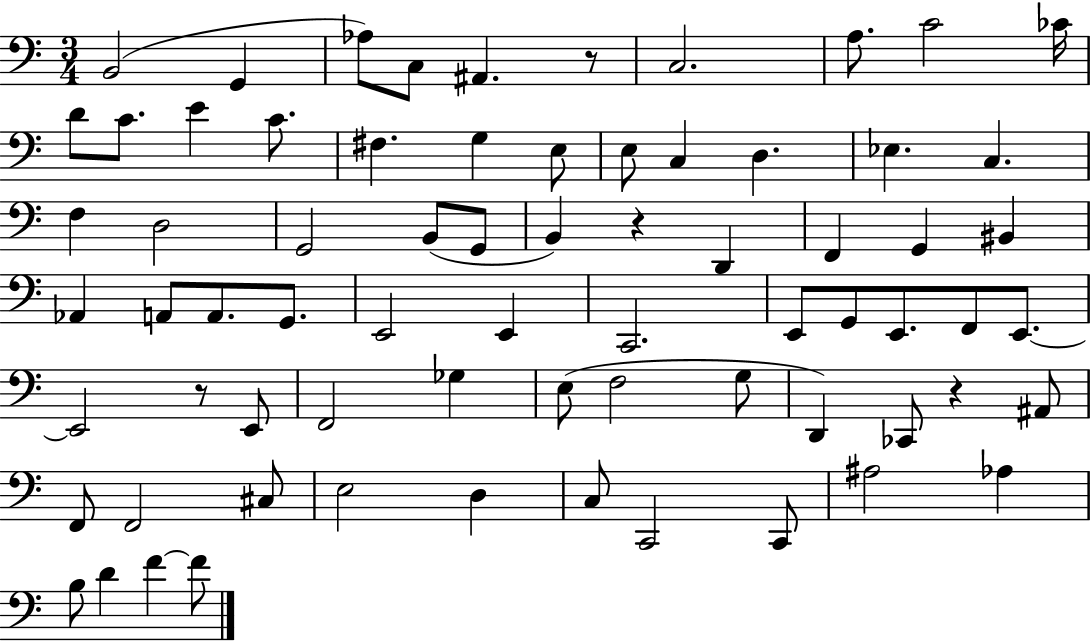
{
  \clef bass
  \numericTimeSignature
  \time 3/4
  \key c \major
  b,2( g,4 | aes8) c8 ais,4. r8 | c2. | a8. c'2 ces'16 | \break d'8 c'8. e'4 c'8. | fis4. g4 e8 | e8 c4 d4. | ees4. c4. | \break f4 d2 | g,2 b,8( g,8 | b,4) r4 d,4 | f,4 g,4 bis,4 | \break aes,4 a,8 a,8. g,8. | e,2 e,4 | c,2. | e,8 g,8 e,8. f,8 e,8.~ | \break e,2 r8 e,8 | f,2 ges4 | e8( f2 g8 | d,4) ces,8 r4 ais,8 | \break f,8 f,2 cis8 | e2 d4 | c8 c,2 c,8 | ais2 aes4 | \break b8 d'4 f'4~ f'8 | \bar "|."
}